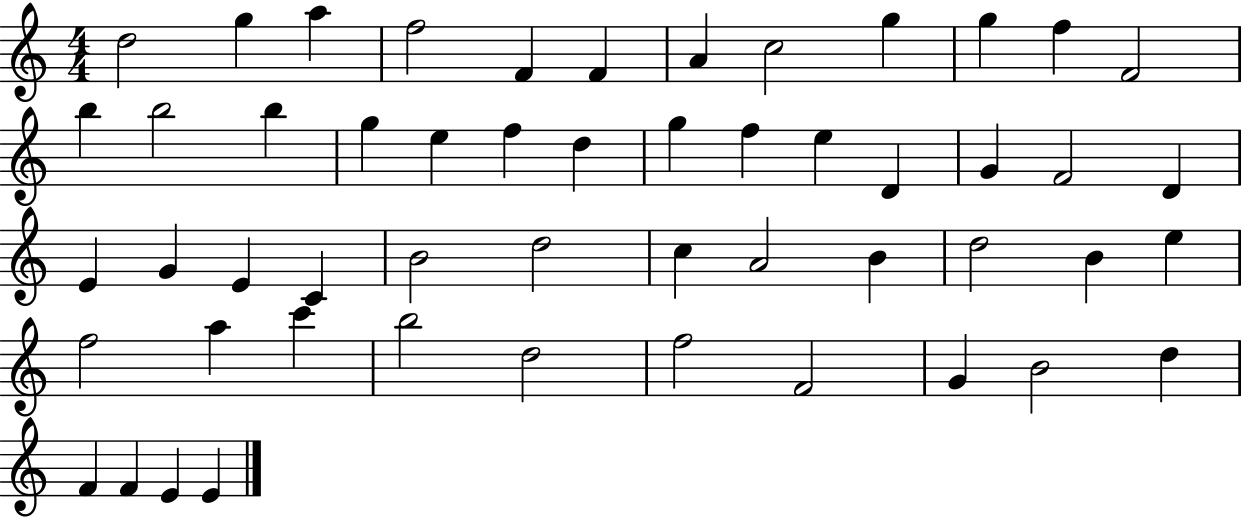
X:1
T:
M:4/4
L:1/8
K:C
d4 g2 a2 | f4 F2 F2 | A2 c4 g2 | g2 f2 F4 |
b2 b4 b2 | g2 e2 f2 d2 | g2 f2 e2 D2 | G2 F4 D2 |
E2 G2 E2 C2 | B4 d4 | c2 A4 B2 | d4 B2 e2 |
f4 a2 c'2 | b4 d4 | f4 F4 | G2 B4 d2 |
F2 F2 E2 E2 |]